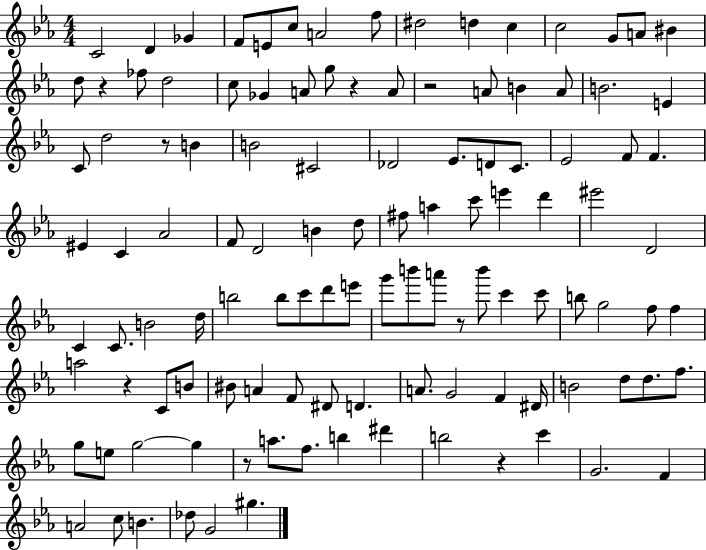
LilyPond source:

{
  \clef treble
  \numericTimeSignature
  \time 4/4
  \key ees \major
  c'2 d'4 ges'4 | f'8 e'8 c''8 a'2 f''8 | dis''2 d''4 c''4 | c''2 g'8 a'8 bis'4 | \break d''8 r4 fes''8 d''2 | c''8 ges'4 a'8 g''8 r4 a'8 | r2 a'8 b'4 a'8 | b'2. e'4 | \break c'8 d''2 r8 b'4 | b'2 cis'2 | des'2 ees'8. d'8 c'8. | ees'2 f'8 f'4. | \break eis'4 c'4 aes'2 | f'8 d'2 b'4 d''8 | fis''8 a''4 c'''8 e'''4 d'''4 | eis'''2 d'2 | \break c'4 c'8. b'2 d''16 | b''2 b''8 c'''8 d'''8 e'''8 | g'''8 b'''8 a'''8 r8 b'''8 c'''4 c'''8 | b''8 g''2 f''8 f''4 | \break a''2 r4 c'8 b'8 | bis'8 a'4 f'8 dis'8 d'4. | a'8. g'2 f'4 dis'16 | b'2 d''8 d''8. f''8. | \break g''8 e''8 g''2~ g''4 | r8 a''8. f''8. b''4 dis'''4 | b''2 r4 c'''4 | g'2. f'4 | \break a'2 c''8 b'4. | des''8 g'2 gis''4. | \bar "|."
}